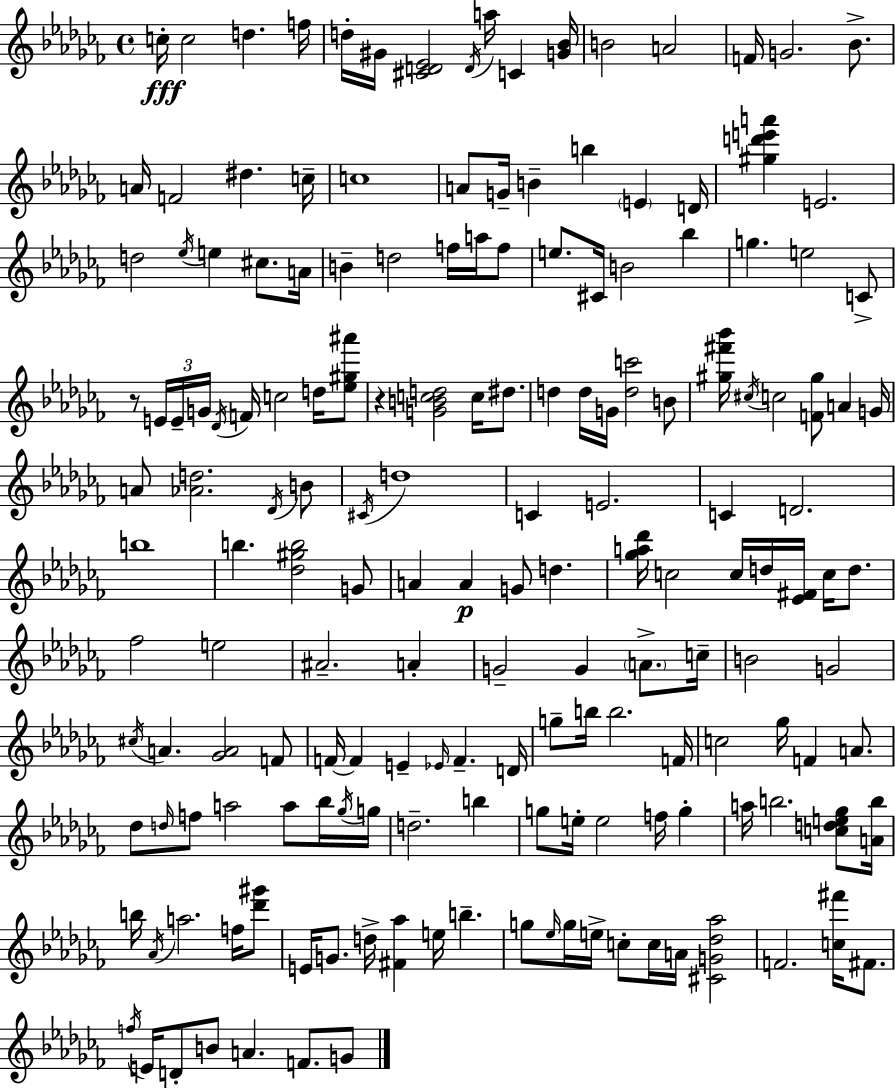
C5/s C5/h D5/q. F5/s D5/s G#4/s [C#4,D4,Eb4]/h {D4/s} A5/s C4/q [G4,Bb4]/s B4/h A4/h F4/s G4/h. Bb4/e. A4/s F4/h D#5/q. C5/s C5/w A4/e G4/s B4/q B5/q E4/q D4/s [G#5,D6,E6,A6]/q E4/h. D5/h {Eb5/s} E5/q C#5/e. A4/s B4/q D5/h F5/s A5/s F5/e E5/e. C#4/s B4/h Bb5/q G5/q. E5/h C4/e R/e 3(E4/s E4/s G4/s) {Db4/s} F4/s C5/h D5/s [Eb5,G#5,A#6]/e R/q [G4,B4,C5,D5]/h C5/s D#5/e. D5/q D5/s G4/s [D5,C6]/h B4/e [G#5,F#6,Bb6]/s {C#5/s} C5/h [F4,G#5]/e A4/q G4/s A4/e [Ab4,D5]/h. {Db4/s} B4/e {C#4/s} D5/w C4/q E4/h. C4/q D4/h. B5/w B5/q. [Db5,G#5,B5]/h G4/e A4/q A4/q G4/e D5/q. [Gb5,A5,Db6]/s C5/h C5/s D5/s [Eb4,F#4]/s C5/s D5/e. Fb5/h E5/h A#4/h. A4/q G4/h G4/q A4/e. C5/s B4/h G4/h {C#5/s} A4/q. [Gb4,A4]/h F4/e F4/s F4/q E4/q {Eb4/s} F4/q. D4/s G5/e B5/s B5/h. F4/s C5/h Gb5/s F4/q A4/e. Db5/e {D5/s} F5/e A5/h A5/e Bb5/s {Gb5/s} G5/s D5/h. B5/q G5/e E5/s E5/h F5/s G5/q A5/s B5/h. [C5,D5,E5,Gb5]/e [A4,B5]/s B5/s {Ab4/s} A5/h. F5/s [Db6,G#6]/e E4/s G4/e. D5/s [F#4,Ab5]/q E5/s B5/q. G5/e {Eb5/s} G5/s E5/s C5/e C5/s A4/s [C#4,G4,Db5,Ab5]/h F4/h. [C5,F#6]/s F#4/e. {F5/s} E4/s D4/e B4/e A4/q. F4/e. G4/e